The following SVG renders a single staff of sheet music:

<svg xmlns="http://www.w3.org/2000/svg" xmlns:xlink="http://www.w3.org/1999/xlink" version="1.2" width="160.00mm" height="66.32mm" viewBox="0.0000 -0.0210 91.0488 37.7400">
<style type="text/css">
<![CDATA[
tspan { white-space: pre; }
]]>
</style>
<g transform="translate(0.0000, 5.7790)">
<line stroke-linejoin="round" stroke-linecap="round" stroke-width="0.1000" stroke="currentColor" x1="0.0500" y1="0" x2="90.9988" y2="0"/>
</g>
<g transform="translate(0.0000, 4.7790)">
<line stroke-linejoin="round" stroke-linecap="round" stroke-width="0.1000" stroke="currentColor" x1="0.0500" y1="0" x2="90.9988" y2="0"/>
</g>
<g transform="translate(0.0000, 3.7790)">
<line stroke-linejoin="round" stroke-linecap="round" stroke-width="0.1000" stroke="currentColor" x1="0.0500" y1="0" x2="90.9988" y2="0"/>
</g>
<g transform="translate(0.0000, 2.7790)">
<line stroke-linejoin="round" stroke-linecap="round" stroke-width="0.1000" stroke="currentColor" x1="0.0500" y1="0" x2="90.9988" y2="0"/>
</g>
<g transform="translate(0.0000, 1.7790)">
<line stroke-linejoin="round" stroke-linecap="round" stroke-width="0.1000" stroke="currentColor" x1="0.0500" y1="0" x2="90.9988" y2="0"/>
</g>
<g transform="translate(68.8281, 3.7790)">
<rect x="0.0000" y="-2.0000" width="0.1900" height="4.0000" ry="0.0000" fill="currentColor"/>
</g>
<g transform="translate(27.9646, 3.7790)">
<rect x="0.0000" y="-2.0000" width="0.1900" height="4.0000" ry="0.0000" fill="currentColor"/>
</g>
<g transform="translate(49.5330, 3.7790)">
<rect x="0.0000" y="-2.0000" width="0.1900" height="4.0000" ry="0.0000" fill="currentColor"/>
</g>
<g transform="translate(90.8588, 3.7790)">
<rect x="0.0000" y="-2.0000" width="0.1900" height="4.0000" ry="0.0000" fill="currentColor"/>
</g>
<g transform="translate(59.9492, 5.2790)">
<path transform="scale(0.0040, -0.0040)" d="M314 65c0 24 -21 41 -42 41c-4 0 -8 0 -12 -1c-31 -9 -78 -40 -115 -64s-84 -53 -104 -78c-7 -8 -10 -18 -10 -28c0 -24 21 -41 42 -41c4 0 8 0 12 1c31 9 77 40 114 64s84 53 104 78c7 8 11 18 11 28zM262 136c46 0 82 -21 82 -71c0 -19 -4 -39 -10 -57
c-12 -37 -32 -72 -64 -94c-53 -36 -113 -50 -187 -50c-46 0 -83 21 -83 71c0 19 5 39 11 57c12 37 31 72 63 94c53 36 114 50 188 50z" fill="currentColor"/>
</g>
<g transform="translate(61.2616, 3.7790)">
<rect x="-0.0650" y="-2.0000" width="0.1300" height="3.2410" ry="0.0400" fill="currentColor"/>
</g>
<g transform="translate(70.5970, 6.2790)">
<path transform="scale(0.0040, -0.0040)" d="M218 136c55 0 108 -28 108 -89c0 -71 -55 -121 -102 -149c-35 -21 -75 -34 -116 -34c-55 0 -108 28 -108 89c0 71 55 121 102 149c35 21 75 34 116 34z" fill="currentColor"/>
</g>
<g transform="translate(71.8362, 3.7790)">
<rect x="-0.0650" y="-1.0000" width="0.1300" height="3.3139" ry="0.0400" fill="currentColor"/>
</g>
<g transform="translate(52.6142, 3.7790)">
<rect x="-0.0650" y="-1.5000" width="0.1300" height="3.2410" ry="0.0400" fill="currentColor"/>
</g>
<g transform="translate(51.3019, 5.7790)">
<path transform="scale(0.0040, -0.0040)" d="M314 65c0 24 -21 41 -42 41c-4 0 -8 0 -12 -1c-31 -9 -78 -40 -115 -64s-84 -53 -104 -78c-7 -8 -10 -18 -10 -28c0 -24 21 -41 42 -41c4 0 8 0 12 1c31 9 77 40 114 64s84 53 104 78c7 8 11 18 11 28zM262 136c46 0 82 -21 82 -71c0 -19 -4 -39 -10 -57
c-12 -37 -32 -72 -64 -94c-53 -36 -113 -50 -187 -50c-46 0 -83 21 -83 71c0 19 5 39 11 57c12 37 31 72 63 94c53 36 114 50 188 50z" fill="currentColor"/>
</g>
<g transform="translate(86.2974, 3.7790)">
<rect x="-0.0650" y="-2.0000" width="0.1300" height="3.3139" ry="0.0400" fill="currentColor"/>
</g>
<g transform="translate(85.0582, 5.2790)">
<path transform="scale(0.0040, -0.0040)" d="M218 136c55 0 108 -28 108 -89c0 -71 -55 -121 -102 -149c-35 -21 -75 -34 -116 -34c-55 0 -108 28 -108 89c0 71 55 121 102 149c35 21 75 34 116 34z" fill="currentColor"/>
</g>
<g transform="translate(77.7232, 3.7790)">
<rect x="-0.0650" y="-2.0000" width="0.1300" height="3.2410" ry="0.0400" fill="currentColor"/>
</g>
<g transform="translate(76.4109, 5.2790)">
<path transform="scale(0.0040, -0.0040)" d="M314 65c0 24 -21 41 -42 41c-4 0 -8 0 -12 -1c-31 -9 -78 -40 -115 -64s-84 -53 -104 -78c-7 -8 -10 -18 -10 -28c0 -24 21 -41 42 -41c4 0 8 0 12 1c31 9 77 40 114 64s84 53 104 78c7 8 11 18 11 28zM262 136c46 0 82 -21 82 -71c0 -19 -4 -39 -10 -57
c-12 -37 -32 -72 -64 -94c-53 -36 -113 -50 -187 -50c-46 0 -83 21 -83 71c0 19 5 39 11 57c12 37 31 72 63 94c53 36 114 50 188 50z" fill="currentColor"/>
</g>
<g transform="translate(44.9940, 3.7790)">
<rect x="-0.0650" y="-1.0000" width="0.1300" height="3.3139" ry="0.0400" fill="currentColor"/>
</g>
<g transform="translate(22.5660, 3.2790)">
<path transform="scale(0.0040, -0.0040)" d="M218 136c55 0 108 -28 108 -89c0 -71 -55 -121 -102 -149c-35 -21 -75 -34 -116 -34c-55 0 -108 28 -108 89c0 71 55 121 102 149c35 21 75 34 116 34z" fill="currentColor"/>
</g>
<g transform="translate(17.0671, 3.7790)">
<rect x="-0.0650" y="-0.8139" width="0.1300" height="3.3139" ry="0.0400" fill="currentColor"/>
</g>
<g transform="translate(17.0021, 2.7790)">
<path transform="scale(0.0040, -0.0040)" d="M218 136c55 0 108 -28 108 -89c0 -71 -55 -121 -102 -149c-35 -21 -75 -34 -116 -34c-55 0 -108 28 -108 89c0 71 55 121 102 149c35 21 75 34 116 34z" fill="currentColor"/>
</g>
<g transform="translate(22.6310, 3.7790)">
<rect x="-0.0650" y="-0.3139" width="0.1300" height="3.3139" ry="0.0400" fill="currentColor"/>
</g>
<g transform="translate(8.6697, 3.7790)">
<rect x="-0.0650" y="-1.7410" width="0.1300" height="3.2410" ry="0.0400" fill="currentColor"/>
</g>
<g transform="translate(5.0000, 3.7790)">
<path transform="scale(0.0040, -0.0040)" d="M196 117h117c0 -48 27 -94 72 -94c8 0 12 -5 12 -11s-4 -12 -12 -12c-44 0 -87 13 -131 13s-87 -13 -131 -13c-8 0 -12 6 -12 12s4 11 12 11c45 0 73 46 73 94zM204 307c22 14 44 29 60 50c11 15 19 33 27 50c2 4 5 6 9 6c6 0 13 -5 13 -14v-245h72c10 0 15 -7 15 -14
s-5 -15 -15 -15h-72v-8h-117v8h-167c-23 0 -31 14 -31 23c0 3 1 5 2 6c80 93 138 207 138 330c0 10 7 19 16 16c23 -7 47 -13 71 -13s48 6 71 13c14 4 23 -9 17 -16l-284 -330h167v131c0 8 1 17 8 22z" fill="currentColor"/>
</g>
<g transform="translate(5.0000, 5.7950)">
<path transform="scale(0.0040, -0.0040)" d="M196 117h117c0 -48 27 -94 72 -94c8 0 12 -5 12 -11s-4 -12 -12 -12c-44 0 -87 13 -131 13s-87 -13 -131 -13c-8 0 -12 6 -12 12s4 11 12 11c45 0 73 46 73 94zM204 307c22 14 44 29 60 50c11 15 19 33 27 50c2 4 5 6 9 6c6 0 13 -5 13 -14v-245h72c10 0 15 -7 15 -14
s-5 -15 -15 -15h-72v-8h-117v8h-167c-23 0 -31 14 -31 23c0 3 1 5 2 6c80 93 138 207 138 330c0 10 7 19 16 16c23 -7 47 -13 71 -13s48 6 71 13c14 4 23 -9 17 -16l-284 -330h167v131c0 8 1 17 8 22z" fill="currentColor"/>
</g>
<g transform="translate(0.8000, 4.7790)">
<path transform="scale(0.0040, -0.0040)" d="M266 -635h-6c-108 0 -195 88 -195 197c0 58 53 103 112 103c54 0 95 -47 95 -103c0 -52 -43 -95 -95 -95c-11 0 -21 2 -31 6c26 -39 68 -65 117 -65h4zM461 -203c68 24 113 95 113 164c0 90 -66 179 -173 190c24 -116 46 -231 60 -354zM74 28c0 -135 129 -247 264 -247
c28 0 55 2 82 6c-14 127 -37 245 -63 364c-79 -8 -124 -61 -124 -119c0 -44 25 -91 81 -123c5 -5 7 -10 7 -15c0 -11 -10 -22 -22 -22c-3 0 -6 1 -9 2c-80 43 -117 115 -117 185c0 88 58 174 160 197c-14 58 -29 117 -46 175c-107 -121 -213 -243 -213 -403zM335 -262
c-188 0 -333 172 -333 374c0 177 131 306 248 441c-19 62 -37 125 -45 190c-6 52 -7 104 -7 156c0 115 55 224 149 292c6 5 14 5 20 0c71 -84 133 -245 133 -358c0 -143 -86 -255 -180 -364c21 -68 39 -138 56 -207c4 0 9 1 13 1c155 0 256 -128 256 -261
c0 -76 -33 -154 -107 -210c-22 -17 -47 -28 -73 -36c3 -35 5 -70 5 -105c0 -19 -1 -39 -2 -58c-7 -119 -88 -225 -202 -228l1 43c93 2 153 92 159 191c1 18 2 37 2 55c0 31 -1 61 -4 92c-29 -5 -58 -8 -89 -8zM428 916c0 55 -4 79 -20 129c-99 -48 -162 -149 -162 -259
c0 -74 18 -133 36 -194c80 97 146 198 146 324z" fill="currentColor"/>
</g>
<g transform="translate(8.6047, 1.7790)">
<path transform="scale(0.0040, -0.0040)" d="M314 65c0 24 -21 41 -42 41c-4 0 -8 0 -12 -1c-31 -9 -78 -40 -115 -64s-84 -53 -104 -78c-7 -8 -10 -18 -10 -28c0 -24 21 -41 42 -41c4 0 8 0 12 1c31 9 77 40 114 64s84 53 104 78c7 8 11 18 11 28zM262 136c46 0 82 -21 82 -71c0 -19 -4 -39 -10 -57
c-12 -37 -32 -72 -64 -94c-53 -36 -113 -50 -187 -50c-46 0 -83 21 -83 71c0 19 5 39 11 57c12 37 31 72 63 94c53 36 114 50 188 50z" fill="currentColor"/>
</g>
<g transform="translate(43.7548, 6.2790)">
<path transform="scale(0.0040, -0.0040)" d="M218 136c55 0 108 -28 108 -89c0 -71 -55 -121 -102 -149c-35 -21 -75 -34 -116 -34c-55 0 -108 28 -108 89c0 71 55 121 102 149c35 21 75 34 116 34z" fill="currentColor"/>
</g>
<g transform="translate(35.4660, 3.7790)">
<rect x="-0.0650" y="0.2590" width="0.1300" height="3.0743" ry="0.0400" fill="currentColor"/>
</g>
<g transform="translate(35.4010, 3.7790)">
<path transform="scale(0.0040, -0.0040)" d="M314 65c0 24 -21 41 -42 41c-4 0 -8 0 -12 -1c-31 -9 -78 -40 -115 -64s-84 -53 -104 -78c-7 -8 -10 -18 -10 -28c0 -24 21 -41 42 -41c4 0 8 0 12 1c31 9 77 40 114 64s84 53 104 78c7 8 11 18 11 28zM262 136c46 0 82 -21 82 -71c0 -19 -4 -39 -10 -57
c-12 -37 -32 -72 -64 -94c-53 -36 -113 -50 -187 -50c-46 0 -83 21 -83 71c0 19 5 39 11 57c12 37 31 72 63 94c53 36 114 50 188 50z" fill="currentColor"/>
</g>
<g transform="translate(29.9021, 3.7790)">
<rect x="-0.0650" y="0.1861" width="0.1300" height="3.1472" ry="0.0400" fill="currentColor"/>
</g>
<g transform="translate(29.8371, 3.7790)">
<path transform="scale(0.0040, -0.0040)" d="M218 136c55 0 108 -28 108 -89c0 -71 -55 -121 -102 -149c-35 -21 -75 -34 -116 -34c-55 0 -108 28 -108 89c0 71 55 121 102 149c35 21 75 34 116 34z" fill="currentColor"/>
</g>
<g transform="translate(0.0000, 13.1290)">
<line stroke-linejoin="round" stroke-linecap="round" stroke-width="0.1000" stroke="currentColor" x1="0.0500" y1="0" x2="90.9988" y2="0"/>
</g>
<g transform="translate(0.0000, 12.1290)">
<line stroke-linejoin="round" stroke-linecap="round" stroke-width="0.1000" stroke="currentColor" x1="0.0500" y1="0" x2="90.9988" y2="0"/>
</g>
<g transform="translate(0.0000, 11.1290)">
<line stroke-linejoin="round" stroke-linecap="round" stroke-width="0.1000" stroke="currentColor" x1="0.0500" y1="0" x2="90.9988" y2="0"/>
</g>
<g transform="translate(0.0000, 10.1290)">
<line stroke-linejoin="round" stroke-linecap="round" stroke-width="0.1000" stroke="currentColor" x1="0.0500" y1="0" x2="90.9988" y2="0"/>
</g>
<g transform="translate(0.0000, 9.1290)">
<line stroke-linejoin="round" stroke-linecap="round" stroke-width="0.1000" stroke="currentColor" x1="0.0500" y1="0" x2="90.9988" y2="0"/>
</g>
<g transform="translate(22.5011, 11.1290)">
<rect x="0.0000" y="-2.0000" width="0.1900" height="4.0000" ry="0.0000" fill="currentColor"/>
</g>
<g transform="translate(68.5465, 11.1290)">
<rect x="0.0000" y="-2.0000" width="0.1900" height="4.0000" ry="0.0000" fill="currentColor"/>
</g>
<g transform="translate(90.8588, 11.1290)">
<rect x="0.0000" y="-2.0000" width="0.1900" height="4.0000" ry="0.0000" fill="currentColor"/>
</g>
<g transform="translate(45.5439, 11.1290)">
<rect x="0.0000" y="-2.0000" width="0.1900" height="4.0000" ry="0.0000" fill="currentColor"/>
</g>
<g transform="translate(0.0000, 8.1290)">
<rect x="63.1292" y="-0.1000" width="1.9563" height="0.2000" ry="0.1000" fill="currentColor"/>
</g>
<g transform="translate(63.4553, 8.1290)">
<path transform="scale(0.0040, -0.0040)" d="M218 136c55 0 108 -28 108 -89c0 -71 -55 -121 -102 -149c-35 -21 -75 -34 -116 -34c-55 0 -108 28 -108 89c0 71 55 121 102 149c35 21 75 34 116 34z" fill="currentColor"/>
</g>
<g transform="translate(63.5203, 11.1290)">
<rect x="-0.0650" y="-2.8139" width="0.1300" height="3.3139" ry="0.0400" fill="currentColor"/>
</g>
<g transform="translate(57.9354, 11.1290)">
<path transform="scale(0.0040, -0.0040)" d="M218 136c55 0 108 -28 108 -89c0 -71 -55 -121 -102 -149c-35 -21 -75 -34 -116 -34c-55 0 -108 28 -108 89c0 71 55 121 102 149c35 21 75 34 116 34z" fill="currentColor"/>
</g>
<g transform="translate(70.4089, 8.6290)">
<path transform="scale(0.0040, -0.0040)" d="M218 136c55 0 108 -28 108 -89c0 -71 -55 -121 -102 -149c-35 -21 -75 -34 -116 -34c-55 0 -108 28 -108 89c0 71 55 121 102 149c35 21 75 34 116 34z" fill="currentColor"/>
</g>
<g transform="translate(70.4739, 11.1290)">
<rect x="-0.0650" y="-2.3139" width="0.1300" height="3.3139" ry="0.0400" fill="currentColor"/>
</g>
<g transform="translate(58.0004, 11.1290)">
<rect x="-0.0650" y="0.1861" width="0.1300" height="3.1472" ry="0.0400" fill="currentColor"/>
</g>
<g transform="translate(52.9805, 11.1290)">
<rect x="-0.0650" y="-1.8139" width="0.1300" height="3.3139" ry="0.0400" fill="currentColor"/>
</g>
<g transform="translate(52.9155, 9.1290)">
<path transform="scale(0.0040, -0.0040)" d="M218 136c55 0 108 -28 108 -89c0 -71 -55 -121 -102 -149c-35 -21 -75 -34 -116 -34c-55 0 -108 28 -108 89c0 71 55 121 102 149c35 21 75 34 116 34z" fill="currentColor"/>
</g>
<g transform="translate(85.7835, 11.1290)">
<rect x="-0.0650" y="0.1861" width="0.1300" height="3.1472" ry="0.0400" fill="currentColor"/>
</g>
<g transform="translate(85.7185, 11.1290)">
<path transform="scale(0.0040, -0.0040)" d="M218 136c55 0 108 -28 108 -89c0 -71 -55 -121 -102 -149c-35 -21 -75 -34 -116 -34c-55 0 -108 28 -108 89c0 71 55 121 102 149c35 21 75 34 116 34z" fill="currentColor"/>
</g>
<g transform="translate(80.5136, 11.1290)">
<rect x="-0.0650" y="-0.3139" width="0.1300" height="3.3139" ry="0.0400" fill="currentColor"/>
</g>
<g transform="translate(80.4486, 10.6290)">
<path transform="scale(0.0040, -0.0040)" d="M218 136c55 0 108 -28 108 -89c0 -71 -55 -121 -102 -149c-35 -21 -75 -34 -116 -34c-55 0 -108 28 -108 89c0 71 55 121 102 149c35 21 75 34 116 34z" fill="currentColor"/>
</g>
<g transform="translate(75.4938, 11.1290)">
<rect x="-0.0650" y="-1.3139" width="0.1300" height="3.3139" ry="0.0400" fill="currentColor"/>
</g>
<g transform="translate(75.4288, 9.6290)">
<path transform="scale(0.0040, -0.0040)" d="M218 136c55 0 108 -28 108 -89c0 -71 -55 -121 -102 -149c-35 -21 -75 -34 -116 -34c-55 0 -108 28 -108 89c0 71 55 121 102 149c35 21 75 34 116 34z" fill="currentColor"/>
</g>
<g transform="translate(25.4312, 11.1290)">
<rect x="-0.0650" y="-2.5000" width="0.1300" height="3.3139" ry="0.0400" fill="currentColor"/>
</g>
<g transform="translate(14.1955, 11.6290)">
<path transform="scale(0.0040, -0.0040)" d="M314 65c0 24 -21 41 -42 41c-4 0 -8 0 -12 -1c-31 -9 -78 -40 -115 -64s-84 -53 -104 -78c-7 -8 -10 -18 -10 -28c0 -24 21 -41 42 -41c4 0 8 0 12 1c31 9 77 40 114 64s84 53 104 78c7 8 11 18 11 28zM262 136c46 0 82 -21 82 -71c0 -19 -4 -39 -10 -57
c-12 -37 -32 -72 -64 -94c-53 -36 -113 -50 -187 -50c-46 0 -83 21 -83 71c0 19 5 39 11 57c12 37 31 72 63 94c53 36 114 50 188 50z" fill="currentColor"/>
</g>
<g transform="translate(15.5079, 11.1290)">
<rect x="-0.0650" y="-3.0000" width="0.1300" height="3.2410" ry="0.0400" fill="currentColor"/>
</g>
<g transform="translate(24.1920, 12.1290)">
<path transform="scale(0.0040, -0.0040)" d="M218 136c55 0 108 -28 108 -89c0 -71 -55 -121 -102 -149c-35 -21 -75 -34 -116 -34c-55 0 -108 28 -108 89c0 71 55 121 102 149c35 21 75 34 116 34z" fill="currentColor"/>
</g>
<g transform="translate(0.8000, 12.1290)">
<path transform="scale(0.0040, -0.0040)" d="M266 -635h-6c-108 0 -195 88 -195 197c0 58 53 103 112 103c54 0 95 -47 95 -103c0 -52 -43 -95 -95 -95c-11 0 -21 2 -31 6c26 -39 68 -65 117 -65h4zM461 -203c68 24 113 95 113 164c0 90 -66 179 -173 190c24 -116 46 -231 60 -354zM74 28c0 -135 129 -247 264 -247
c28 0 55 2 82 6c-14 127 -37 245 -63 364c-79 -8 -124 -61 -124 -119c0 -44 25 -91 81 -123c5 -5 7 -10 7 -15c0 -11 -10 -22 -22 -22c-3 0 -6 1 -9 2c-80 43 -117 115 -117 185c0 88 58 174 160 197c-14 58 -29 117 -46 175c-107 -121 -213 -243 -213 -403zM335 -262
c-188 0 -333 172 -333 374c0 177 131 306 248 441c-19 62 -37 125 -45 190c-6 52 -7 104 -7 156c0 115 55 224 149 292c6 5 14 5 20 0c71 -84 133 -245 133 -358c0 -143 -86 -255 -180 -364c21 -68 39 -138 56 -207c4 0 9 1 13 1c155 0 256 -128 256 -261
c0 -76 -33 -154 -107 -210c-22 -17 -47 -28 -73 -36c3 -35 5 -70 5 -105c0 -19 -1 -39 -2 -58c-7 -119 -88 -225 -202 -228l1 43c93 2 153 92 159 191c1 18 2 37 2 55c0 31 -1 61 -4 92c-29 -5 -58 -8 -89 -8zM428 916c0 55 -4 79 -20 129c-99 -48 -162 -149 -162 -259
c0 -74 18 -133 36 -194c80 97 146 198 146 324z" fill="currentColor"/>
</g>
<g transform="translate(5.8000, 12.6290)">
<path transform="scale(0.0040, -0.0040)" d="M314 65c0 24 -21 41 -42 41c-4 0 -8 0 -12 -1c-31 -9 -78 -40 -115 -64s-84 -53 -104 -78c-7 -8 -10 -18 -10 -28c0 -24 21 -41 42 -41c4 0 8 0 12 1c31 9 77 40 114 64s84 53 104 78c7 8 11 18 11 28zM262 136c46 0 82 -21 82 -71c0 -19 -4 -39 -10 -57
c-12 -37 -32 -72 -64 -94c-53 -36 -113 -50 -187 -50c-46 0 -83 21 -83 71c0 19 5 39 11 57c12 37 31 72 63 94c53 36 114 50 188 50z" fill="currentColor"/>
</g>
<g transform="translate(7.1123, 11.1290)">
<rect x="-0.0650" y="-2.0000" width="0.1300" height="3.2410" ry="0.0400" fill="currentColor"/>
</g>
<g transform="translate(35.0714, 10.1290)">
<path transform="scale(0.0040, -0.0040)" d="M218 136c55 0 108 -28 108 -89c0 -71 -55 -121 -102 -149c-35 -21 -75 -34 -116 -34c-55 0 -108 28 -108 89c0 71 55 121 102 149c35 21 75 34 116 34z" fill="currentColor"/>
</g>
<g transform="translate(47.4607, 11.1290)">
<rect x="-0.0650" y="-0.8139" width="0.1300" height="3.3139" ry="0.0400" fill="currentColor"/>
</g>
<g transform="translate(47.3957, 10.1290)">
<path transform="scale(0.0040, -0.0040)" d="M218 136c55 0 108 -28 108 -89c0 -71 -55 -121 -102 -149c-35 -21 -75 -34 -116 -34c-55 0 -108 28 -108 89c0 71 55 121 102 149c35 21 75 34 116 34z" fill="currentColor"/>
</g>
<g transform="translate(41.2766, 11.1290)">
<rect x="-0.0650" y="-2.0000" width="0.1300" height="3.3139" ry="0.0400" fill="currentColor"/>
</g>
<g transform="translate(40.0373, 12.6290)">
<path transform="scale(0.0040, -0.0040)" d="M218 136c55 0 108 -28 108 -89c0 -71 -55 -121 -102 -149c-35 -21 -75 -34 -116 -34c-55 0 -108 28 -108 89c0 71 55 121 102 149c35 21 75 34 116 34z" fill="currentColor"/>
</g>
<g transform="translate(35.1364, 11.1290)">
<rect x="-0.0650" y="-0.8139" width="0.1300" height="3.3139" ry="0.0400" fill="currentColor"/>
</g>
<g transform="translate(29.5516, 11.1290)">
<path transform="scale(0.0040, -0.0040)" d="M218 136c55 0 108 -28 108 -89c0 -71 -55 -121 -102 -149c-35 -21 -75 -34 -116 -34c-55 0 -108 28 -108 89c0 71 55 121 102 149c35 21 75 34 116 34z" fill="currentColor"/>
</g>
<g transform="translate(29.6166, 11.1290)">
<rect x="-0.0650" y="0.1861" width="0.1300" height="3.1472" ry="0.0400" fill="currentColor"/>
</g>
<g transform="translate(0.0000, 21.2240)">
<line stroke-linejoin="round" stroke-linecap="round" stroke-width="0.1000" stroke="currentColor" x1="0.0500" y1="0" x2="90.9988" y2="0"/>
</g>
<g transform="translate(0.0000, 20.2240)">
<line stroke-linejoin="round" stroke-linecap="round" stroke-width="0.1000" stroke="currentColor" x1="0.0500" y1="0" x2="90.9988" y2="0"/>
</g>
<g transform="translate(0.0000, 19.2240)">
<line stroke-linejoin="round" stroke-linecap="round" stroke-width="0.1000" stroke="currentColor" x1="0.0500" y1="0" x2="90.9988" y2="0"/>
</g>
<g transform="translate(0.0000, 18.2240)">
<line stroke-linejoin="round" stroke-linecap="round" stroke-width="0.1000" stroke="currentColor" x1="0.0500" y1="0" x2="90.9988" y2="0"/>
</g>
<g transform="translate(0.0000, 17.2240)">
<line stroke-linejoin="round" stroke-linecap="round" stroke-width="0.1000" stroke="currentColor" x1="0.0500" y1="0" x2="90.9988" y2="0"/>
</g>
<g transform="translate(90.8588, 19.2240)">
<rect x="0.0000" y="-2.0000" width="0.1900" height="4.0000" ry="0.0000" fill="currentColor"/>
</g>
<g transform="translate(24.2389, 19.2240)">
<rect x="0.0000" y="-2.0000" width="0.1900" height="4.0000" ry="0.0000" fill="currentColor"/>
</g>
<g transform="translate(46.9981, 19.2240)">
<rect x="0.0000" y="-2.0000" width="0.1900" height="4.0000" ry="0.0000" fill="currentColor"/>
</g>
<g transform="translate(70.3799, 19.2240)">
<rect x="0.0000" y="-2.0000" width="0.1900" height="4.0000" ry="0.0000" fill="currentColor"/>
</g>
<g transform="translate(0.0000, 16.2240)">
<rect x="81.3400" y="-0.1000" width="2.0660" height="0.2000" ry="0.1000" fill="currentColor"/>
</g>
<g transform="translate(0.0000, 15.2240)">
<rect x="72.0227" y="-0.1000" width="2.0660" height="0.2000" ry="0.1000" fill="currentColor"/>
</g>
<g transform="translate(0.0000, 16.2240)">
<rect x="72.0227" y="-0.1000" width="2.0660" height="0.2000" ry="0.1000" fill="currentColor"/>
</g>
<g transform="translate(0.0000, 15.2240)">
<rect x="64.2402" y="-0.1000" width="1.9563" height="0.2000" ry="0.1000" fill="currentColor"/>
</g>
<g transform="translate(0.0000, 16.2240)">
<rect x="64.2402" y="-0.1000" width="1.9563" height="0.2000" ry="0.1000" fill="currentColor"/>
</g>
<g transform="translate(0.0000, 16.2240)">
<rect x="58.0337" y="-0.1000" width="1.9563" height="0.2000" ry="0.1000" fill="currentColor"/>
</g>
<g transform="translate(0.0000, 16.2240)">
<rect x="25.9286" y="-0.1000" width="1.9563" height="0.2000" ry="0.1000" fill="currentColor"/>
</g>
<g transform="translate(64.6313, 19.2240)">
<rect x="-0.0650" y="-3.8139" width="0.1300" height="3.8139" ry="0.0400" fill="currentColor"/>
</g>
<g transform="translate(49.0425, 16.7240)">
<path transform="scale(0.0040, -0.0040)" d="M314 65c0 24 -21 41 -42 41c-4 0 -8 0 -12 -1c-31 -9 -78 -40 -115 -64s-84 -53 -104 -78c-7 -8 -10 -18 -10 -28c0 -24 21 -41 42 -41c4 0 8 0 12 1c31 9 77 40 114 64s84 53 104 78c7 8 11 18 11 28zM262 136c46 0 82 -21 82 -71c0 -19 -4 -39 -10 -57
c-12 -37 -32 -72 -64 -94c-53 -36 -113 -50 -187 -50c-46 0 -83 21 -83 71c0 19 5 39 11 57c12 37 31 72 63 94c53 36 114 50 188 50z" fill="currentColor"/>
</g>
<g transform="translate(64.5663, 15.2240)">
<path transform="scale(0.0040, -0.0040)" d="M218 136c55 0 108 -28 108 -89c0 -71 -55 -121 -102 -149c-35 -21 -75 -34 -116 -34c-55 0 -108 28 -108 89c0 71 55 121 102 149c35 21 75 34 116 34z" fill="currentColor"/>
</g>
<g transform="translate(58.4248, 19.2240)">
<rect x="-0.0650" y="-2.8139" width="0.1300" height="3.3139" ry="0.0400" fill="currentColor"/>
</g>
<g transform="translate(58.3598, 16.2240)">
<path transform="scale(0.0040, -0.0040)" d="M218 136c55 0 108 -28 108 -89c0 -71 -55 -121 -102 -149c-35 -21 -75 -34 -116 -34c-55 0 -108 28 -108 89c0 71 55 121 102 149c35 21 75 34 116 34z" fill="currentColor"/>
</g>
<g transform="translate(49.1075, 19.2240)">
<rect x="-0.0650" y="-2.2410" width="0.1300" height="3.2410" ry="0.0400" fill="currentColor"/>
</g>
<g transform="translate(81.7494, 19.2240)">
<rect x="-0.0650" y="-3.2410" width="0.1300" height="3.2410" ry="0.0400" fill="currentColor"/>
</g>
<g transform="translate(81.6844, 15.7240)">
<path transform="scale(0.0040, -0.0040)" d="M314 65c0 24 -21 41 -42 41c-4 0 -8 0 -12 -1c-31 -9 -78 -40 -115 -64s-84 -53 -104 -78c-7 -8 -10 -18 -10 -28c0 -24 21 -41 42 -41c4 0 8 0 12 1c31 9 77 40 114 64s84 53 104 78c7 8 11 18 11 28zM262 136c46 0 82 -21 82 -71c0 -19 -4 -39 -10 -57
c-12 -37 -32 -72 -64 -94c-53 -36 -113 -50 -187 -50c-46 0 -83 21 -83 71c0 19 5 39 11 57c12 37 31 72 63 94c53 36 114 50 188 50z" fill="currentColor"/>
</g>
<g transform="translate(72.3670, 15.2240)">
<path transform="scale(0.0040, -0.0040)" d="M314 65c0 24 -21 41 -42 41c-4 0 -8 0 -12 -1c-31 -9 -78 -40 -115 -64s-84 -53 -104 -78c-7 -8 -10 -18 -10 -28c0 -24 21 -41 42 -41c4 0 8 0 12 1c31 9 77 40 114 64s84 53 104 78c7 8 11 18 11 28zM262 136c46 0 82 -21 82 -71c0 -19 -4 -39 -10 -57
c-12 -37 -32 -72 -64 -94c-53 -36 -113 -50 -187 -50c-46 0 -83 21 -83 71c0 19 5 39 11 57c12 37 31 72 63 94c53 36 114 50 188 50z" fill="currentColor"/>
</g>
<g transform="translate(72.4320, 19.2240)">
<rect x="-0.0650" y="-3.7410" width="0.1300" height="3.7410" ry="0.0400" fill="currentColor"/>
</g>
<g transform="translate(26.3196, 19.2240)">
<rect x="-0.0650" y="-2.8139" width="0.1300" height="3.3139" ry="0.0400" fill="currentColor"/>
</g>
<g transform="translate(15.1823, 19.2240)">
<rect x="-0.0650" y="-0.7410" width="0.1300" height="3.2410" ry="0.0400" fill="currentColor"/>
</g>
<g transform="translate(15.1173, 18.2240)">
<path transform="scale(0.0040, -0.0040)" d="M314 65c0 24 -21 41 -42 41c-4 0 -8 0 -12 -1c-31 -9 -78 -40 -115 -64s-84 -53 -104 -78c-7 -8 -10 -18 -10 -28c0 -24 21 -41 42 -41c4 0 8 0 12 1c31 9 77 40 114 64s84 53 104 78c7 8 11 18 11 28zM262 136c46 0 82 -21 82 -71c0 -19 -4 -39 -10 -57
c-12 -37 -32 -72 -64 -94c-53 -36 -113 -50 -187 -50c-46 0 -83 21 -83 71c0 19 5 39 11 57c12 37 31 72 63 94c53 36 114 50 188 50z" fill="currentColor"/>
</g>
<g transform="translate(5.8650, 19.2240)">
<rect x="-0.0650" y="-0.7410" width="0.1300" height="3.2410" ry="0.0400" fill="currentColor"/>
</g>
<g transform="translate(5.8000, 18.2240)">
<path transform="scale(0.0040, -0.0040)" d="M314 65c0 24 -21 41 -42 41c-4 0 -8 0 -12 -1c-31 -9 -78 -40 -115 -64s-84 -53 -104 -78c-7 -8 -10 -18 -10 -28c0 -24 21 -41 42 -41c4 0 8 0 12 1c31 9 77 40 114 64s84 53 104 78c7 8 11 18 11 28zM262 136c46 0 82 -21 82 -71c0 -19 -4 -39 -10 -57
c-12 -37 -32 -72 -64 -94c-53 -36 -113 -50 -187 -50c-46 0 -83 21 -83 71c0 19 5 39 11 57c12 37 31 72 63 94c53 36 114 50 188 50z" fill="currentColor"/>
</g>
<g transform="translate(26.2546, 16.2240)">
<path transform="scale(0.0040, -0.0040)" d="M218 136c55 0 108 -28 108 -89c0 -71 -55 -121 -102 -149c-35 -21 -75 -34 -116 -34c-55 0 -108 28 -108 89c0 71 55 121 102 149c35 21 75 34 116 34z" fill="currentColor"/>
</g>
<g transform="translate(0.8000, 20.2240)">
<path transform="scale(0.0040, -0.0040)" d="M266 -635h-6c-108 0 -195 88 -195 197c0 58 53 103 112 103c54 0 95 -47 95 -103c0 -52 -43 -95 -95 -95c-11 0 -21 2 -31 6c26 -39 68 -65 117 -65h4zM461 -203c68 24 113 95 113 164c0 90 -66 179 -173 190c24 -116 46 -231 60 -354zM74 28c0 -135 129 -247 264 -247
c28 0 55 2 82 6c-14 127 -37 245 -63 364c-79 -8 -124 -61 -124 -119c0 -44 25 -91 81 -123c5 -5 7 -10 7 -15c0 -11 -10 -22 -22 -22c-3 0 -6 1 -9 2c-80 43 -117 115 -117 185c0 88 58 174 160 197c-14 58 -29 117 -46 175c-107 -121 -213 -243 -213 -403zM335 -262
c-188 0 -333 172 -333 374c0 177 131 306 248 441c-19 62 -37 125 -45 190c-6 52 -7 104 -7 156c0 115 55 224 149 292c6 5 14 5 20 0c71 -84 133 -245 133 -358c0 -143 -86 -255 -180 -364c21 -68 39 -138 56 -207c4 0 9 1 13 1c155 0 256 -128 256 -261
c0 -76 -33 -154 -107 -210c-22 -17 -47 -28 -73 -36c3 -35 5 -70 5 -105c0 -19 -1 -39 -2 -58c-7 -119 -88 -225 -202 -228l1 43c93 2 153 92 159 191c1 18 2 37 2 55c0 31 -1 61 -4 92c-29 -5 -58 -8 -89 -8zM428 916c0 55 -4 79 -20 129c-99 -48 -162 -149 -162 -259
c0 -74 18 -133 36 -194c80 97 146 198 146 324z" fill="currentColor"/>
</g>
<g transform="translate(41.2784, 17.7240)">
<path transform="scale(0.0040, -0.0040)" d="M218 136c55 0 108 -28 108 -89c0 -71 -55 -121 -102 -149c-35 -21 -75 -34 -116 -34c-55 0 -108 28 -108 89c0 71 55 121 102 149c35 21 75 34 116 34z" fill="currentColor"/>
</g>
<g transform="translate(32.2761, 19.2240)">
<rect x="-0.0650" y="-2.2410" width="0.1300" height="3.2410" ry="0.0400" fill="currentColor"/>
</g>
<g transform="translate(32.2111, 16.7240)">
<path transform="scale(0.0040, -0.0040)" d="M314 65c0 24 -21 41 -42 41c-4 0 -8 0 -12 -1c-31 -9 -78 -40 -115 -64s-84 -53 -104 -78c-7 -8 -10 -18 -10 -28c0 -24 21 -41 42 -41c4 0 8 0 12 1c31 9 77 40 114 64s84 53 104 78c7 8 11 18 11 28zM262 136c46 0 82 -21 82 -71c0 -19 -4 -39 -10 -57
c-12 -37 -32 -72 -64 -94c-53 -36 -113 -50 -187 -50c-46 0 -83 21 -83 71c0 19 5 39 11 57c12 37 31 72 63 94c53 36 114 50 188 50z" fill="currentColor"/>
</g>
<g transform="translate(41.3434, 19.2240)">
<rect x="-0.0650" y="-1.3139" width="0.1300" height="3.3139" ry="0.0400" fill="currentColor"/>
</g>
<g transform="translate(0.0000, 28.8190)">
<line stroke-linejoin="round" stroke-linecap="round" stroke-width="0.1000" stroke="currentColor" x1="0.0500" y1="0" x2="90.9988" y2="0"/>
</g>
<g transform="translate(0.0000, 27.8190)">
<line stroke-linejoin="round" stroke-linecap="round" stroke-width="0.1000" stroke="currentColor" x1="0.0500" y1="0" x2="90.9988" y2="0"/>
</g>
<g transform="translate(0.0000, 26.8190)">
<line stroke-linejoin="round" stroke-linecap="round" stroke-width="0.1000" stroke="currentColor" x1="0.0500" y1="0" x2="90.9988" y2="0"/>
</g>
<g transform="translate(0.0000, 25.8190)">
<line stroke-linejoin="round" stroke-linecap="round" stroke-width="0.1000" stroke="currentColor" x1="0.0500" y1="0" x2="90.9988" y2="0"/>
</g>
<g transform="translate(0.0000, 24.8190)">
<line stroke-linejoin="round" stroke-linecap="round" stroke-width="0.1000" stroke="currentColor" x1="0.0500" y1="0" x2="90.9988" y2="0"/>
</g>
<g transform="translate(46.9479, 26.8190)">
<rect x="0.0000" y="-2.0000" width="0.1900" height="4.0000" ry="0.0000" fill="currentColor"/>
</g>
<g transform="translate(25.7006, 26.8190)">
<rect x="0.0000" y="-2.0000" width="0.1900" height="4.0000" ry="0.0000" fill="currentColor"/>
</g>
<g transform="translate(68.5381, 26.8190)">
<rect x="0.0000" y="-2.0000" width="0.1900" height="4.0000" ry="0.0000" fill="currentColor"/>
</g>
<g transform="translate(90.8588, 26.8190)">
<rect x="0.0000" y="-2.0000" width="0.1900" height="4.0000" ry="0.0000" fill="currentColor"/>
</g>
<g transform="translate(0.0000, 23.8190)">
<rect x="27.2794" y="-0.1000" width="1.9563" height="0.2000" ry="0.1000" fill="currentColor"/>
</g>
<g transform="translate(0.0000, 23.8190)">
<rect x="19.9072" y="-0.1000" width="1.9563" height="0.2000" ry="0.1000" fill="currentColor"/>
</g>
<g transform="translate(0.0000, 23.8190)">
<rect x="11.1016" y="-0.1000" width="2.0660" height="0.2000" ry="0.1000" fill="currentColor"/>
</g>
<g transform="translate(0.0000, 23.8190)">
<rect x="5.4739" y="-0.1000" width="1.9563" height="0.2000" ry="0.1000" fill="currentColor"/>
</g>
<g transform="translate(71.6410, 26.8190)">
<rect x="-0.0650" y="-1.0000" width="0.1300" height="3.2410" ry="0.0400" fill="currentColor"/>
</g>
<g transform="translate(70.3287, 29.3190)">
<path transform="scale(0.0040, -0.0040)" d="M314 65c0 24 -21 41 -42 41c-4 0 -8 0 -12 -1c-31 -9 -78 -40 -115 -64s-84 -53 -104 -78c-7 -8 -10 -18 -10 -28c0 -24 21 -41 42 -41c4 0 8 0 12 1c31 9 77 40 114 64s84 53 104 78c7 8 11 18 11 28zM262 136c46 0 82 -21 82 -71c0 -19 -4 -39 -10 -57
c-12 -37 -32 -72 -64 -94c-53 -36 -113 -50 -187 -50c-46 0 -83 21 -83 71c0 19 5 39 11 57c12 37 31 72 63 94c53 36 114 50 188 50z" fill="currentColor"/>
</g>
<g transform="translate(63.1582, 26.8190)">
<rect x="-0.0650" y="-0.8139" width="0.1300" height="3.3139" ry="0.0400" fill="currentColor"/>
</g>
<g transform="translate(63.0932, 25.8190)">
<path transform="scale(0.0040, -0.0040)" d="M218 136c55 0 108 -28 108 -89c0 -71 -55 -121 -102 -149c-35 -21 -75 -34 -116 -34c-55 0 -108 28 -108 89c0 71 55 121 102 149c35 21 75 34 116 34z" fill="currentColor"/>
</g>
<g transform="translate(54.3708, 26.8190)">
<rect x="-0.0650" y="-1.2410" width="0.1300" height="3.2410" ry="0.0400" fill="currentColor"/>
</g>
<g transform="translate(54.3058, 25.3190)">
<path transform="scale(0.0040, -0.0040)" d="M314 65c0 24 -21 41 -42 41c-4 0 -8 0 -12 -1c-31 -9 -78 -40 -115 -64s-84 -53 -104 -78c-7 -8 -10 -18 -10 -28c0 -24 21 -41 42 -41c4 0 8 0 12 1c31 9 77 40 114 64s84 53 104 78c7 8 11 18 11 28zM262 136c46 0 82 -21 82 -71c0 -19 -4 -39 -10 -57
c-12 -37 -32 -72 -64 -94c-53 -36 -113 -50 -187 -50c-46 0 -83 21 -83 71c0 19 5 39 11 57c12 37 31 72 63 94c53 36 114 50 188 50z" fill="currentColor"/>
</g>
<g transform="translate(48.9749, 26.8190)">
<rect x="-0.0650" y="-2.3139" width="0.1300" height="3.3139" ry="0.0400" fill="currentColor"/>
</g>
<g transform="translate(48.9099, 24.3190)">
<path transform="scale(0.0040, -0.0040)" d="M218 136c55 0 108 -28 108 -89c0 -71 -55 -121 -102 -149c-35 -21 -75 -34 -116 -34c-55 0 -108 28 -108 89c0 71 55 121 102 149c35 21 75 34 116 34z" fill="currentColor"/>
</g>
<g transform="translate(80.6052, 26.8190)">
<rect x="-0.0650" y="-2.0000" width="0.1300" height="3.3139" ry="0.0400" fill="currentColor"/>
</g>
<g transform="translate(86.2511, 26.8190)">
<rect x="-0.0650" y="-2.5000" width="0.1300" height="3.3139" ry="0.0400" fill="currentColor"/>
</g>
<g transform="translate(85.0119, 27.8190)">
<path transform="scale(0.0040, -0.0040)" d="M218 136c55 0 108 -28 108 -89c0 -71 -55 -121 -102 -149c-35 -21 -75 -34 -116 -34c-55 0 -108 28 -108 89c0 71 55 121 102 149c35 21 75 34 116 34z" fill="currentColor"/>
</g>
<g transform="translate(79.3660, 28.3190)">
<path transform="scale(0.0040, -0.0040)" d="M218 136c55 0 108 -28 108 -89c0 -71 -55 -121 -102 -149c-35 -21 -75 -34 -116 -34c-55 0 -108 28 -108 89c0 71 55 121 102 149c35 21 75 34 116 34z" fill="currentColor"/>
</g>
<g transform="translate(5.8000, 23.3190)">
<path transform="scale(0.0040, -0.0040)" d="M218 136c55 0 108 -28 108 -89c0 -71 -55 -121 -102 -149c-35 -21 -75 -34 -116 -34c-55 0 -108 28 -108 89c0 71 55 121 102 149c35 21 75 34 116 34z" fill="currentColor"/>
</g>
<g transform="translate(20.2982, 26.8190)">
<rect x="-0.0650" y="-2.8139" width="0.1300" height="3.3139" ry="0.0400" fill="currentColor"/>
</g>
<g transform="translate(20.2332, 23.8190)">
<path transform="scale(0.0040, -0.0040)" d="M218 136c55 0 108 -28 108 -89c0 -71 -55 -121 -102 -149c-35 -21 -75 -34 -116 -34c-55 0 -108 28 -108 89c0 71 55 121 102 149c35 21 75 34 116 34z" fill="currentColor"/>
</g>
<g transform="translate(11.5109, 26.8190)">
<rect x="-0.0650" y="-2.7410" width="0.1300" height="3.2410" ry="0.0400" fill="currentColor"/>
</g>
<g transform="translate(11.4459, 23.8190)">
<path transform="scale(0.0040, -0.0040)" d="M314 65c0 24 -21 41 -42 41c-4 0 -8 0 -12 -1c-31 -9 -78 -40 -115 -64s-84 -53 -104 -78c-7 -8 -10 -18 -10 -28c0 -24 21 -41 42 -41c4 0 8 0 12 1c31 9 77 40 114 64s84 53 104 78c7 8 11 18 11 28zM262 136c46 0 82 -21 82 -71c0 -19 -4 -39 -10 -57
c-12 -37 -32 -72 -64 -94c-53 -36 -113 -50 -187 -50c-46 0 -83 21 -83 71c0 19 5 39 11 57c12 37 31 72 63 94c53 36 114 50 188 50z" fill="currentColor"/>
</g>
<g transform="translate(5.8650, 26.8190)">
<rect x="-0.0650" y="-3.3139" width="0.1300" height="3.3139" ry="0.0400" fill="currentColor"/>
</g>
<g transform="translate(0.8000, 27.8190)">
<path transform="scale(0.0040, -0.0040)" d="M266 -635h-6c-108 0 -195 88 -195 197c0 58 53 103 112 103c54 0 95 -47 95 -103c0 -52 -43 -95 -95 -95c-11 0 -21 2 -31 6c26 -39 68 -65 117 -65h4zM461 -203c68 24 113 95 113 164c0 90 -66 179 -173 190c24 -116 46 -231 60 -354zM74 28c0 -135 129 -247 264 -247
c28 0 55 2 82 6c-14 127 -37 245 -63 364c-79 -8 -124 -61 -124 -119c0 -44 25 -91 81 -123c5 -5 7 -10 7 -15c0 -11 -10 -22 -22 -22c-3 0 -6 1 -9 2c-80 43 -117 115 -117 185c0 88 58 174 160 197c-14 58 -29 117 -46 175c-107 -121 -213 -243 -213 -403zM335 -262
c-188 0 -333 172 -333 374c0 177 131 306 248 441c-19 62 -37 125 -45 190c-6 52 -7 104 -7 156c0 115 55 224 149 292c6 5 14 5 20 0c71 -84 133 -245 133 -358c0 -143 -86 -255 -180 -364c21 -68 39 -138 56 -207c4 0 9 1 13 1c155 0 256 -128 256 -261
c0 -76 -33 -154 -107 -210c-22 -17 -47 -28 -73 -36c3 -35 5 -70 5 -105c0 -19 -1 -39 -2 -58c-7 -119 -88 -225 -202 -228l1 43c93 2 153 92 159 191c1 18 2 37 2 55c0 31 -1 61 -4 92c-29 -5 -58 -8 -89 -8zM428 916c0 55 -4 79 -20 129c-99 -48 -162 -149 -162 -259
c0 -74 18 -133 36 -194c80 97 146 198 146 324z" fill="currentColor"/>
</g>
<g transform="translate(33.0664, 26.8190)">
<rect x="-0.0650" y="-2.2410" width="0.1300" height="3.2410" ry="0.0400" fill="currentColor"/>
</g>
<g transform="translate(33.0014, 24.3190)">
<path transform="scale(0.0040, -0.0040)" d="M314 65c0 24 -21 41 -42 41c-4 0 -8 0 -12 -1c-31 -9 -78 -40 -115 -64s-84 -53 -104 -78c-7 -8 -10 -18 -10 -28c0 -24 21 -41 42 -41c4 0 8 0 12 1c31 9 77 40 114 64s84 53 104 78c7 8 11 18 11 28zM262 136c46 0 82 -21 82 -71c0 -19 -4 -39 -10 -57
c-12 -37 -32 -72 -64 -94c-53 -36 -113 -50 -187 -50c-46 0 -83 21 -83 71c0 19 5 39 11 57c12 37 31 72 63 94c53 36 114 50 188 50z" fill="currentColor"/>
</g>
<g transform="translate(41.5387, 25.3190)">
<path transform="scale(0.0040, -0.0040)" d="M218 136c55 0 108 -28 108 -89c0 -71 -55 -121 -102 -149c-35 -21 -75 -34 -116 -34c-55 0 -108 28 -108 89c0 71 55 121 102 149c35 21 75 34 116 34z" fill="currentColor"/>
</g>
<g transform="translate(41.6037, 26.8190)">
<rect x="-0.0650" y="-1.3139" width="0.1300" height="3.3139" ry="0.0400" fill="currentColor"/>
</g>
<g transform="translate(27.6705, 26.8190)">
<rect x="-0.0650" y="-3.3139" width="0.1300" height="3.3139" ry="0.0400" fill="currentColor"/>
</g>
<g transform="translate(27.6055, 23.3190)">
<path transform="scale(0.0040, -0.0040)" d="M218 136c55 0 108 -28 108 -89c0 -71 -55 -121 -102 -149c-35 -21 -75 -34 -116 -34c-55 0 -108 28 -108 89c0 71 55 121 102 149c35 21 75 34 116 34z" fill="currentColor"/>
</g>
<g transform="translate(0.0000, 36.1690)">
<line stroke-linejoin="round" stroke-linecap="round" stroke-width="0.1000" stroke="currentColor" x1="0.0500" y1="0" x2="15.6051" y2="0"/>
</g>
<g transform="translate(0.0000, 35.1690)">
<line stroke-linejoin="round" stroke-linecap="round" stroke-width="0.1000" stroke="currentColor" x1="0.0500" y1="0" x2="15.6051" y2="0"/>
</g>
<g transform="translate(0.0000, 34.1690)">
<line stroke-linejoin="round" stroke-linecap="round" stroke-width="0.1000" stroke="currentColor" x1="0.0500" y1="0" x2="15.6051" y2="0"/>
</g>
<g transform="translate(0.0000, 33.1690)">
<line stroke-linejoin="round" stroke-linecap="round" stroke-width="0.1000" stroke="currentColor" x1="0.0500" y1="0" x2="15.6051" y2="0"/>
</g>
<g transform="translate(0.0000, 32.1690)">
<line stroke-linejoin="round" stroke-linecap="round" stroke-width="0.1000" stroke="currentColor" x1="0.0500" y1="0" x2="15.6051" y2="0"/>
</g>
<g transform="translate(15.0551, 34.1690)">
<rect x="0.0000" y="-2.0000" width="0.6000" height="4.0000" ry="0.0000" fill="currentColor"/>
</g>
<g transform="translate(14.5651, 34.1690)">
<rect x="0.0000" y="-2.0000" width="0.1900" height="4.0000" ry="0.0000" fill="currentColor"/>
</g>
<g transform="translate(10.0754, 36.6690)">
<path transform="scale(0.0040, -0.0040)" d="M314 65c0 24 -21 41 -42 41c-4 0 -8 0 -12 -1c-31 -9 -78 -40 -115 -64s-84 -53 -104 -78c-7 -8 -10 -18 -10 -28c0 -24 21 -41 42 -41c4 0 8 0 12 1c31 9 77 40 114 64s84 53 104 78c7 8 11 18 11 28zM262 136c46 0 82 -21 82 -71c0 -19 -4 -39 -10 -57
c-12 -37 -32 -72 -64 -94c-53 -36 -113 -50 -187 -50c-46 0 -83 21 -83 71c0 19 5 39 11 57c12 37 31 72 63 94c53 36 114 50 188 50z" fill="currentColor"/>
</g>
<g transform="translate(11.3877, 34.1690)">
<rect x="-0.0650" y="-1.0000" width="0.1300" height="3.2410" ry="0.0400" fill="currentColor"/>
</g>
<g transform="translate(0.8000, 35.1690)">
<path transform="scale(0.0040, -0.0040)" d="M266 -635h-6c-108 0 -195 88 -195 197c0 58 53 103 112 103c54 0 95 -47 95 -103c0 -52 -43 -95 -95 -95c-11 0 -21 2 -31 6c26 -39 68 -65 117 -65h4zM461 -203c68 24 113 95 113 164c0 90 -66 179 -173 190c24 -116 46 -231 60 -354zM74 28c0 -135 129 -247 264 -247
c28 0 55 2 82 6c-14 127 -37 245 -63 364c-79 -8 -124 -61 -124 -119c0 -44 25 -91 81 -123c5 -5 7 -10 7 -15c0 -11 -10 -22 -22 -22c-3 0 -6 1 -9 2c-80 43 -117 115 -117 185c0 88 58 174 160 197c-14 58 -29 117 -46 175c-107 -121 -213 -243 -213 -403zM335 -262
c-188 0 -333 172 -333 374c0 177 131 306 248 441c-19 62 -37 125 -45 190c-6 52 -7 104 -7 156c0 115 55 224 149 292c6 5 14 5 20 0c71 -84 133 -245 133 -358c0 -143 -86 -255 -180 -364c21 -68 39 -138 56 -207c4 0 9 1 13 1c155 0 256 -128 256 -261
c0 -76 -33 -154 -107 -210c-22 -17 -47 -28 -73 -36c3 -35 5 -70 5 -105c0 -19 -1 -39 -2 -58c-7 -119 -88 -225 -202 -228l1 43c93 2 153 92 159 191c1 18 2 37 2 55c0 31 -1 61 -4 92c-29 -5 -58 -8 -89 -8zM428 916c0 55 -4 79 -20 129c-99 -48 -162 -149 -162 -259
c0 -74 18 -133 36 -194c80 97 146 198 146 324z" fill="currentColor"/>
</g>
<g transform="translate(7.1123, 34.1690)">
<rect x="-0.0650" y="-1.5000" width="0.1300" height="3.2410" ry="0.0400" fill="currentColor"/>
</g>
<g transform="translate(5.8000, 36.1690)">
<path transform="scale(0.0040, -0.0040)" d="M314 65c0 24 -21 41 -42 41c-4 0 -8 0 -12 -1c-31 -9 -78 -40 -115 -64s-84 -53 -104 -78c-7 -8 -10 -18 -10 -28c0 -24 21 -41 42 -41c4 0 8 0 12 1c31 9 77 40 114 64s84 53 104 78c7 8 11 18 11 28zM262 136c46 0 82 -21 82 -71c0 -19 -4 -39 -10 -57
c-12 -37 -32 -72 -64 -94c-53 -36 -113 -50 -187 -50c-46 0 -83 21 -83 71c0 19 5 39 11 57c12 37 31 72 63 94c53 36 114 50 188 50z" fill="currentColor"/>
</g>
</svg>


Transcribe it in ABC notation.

X:1
T:
M:4/4
L:1/8
K:C
f4 d2 c2 | B2 B4 D2 | E4 F4 | D2 F4 F2 |
F4 A4 | G2 B2 d2 F2 | d2 f2 B2 a2 | g2 e2 c2 B2 |
d4 d4 | a2 g4 e2 | g4 a2 c'2 | c'4 b4 |
b2 a4 a2 | b2 g4 e2 | g2 e4 d2 | D4 F2 G2 |
E4 D4 |]